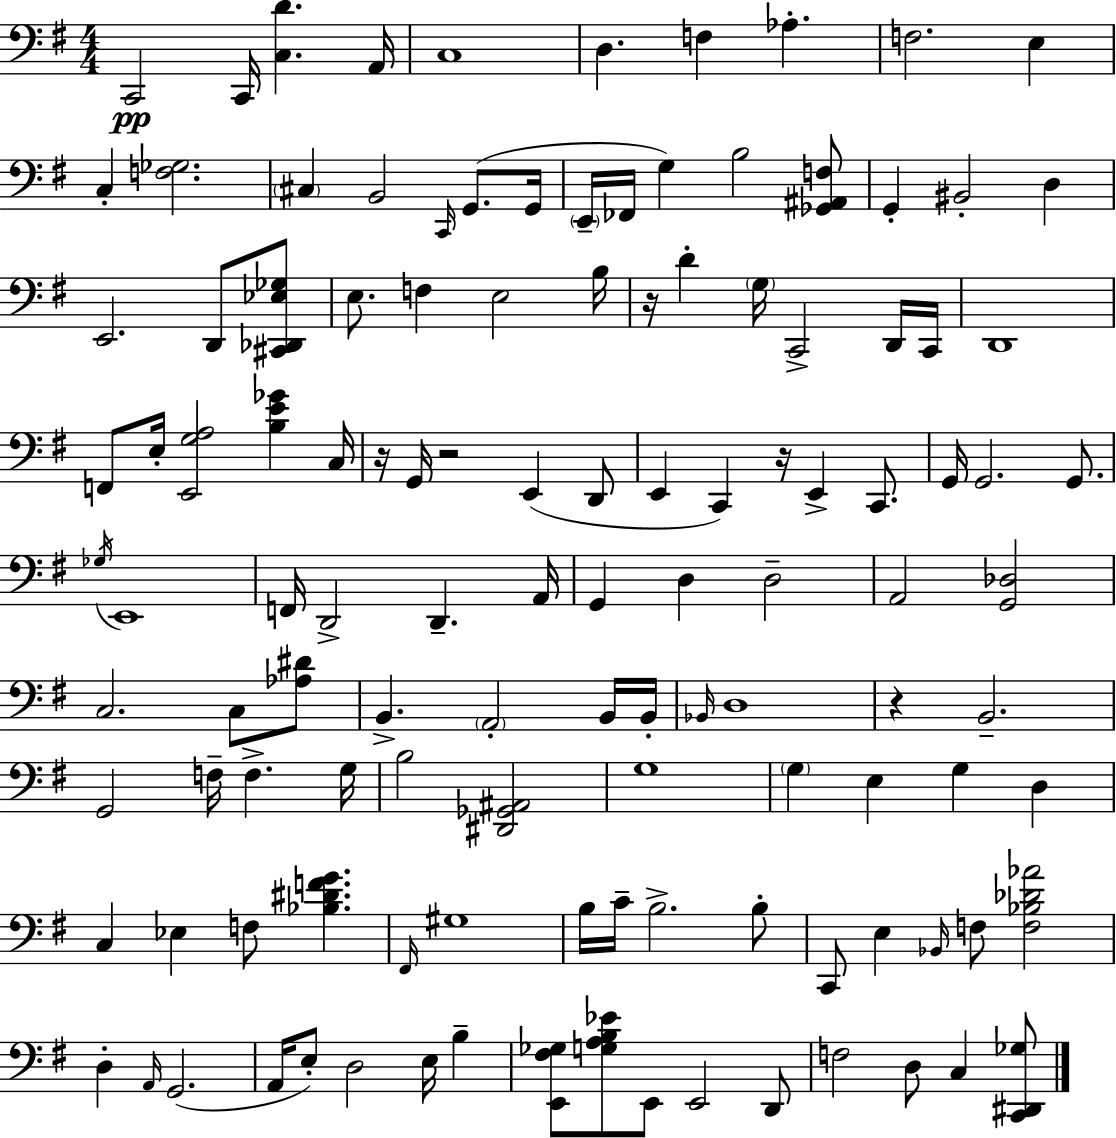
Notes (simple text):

C2/h C2/s [C3,D4]/q. A2/s C3/w D3/q. F3/q Ab3/q. F3/h. E3/q C3/q [F3,Gb3]/h. C#3/q B2/h {C2/s} G2/e. G2/s E2/s Fb2/s G3/q B3/h [Gb2,A#2,F3]/e G2/q B#2/h D3/q E2/h. D2/e [C#2,Db2,Eb3,Gb3]/e E3/e. F3/q E3/h B3/s R/s D4/q G3/s C2/h D2/s C2/s D2/w F2/e E3/s [E2,G3,A3]/h [B3,E4,Gb4]/q C3/s R/s G2/s R/h E2/q D2/e E2/q C2/q R/s E2/q C2/e. G2/s G2/h. G2/e. {Gb3/s} E2/w F2/s D2/h D2/q. A2/s G2/q D3/q D3/h A2/h [G2,Db3]/h C3/h. C3/e [Ab3,D#4]/e B2/q. A2/h B2/s B2/s {Bb2/s} D3/w R/q B2/h. G2/h F3/s F3/q. G3/s B3/h [D#2,Gb2,A#2]/h G3/w G3/q E3/q G3/q D3/q C3/q Eb3/q F3/e [Bb3,D#4,F4,G4]/q. {F#2/s} G#3/w B3/s C4/s B3/h. B3/e C2/e E3/q {Bb2/s} F3/e [F3,Bb3,Db4,Ab4]/h D3/q {A2/s} G2/h. A2/s E3/e D3/h E3/s B3/q [E2,F#3,Gb3]/e [G3,A3,B3,Eb4]/e E2/e E2/h D2/e F3/h D3/e C3/q [C2,D#2,Gb3]/e